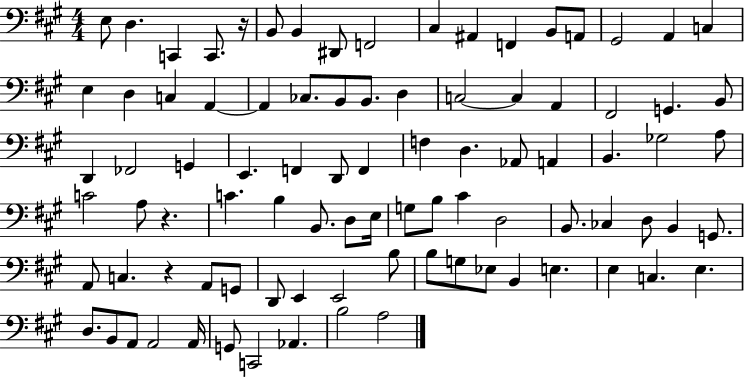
{
  \clef bass
  \numericTimeSignature
  \time 4/4
  \key a \major
  e8 d4. c,4 c,8. r16 | b,8 b,4 dis,8 f,2 | cis4 ais,4 f,4 b,8 a,8 | gis,2 a,4 c4 | \break e4 d4 c4 a,4~ | a,4 ces8. b,8 b,8. d4 | c2~ c4 a,4 | fis,2 g,4. b,8 | \break d,4 fes,2 g,4 | e,4. f,4 d,8 f,4 | f4 d4. aes,8 a,4 | b,4. ges2 a8 | \break c'2 a8 r4. | c'4. b4 b,8. d8 e16 | g8 b8 cis'4 d2 | b,8. ces4 d8 b,4 g,8. | \break a,8 c4. r4 a,8 g,8 | d,8 e,4 e,2 b8 | b8 g8 ees8 b,4 e4. | e4 c4. e4. | \break d8. b,8 a,8 a,2 a,16 | g,8 c,2 aes,4. | b2 a2 | \bar "|."
}